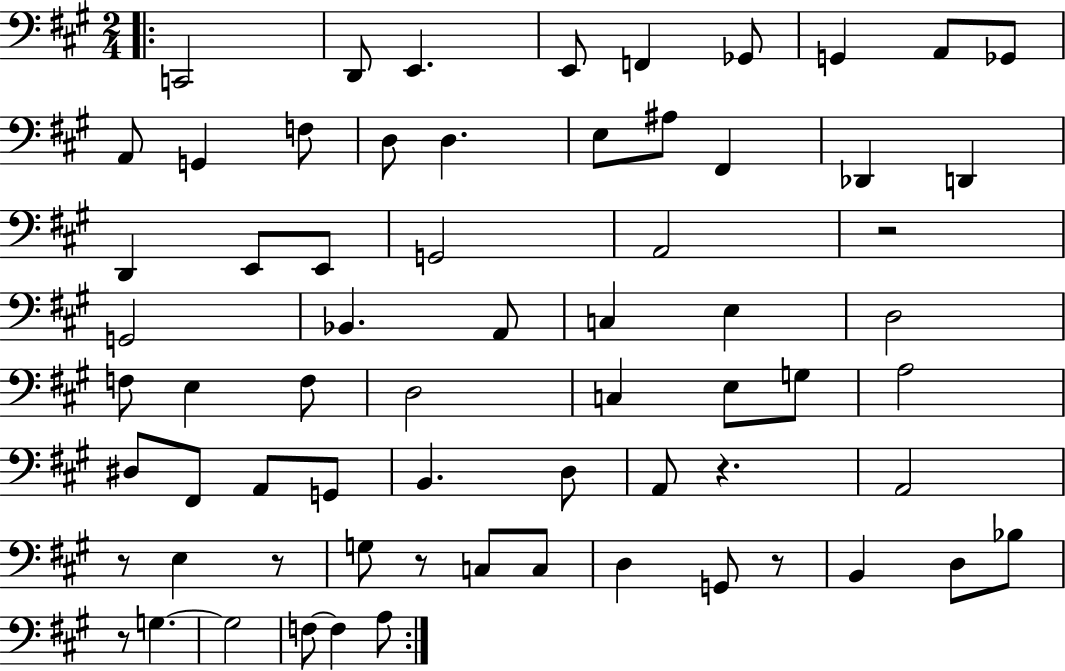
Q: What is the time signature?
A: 2/4